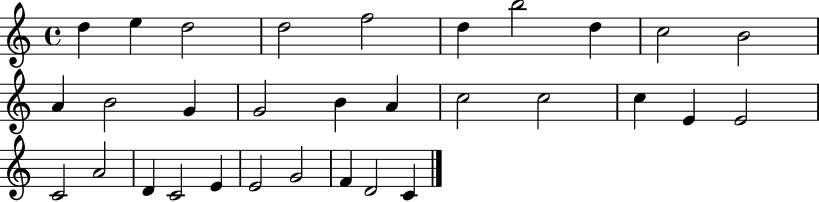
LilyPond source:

{
  \clef treble
  \time 4/4
  \defaultTimeSignature
  \key c \major
  d''4 e''4 d''2 | d''2 f''2 | d''4 b''2 d''4 | c''2 b'2 | \break a'4 b'2 g'4 | g'2 b'4 a'4 | c''2 c''2 | c''4 e'4 e'2 | \break c'2 a'2 | d'4 c'2 e'4 | e'2 g'2 | f'4 d'2 c'4 | \break \bar "|."
}